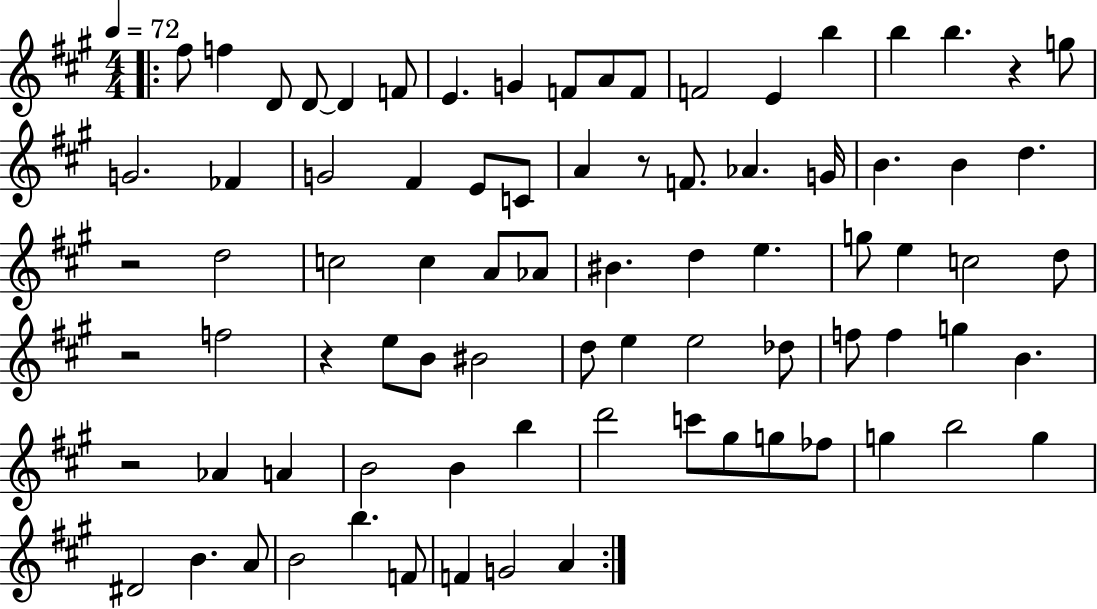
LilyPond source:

{
  \clef treble
  \numericTimeSignature
  \time 4/4
  \key a \major
  \tempo 4 = 72
  \repeat volta 2 { \bar ".|:" fis''8 f''4 d'8 d'8~ d'4 f'8 | e'4. g'4 f'8 a'8 f'8 | f'2 e'4 b''4 | b''4 b''4. r4 g''8 | \break g'2. fes'4 | g'2 fis'4 e'8 c'8 | a'4 r8 f'8. aes'4. g'16 | b'4. b'4 d''4. | \break r2 d''2 | c''2 c''4 a'8 aes'8 | bis'4. d''4 e''4. | g''8 e''4 c''2 d''8 | \break r2 f''2 | r4 e''8 b'8 bis'2 | d''8 e''4 e''2 des''8 | f''8 f''4 g''4 b'4. | \break r2 aes'4 a'4 | b'2 b'4 b''4 | d'''2 c'''8 gis''8 g''8 fes''8 | g''4 b''2 g''4 | \break dis'2 b'4. a'8 | b'2 b''4. f'8 | f'4 g'2 a'4 | }
}